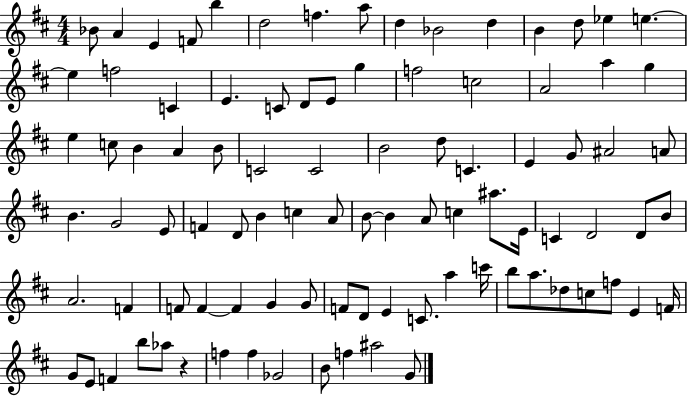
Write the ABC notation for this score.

X:1
T:
M:4/4
L:1/8
K:D
_B A2 E2 =F =b2 | d4 =f3 a | d2 _B4 d2 | B2 d _e2 =e3- |
e2 =f4 =C2 | E3 =C D E g2 | =f4 =c4 | A4 a2 g2 |
e2 =c B2 A2 B | =C4 =C4 | B4 d =C3 | E2 G ^A4 =A |
B3 G4 E | =F2 D B2 =c2 A | B- B2 A =c2 ^a3/2 E/2 | =C2 D4 D B |
A6 =F2 | =F =F2- =F2 G2 G | =F D E2 =C3/2 a2 =c'/2 | b a3/2 _d =c =f E2 =F/2 |
G E =F2 b _a z2 | =f2 =f2 _G4 | B =f2 ^a4 G |]